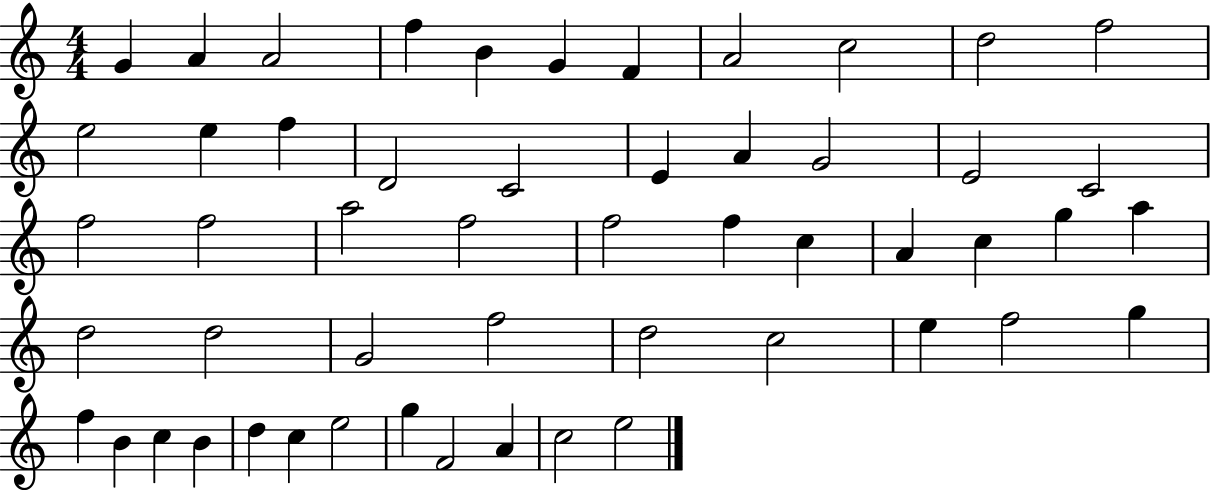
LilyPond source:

{
  \clef treble
  \numericTimeSignature
  \time 4/4
  \key c \major
  g'4 a'4 a'2 | f''4 b'4 g'4 f'4 | a'2 c''2 | d''2 f''2 | \break e''2 e''4 f''4 | d'2 c'2 | e'4 a'4 g'2 | e'2 c'2 | \break f''2 f''2 | a''2 f''2 | f''2 f''4 c''4 | a'4 c''4 g''4 a''4 | \break d''2 d''2 | g'2 f''2 | d''2 c''2 | e''4 f''2 g''4 | \break f''4 b'4 c''4 b'4 | d''4 c''4 e''2 | g''4 f'2 a'4 | c''2 e''2 | \break \bar "|."
}